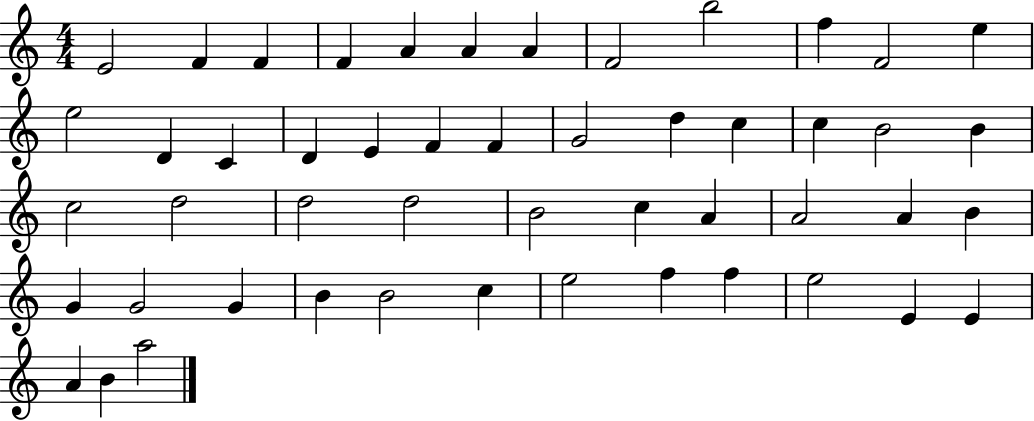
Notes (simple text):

E4/h F4/q F4/q F4/q A4/q A4/q A4/q F4/h B5/h F5/q F4/h E5/q E5/h D4/q C4/q D4/q E4/q F4/q F4/q G4/h D5/q C5/q C5/q B4/h B4/q C5/h D5/h D5/h D5/h B4/h C5/q A4/q A4/h A4/q B4/q G4/q G4/h G4/q B4/q B4/h C5/q E5/h F5/q F5/q E5/h E4/q E4/q A4/q B4/q A5/h